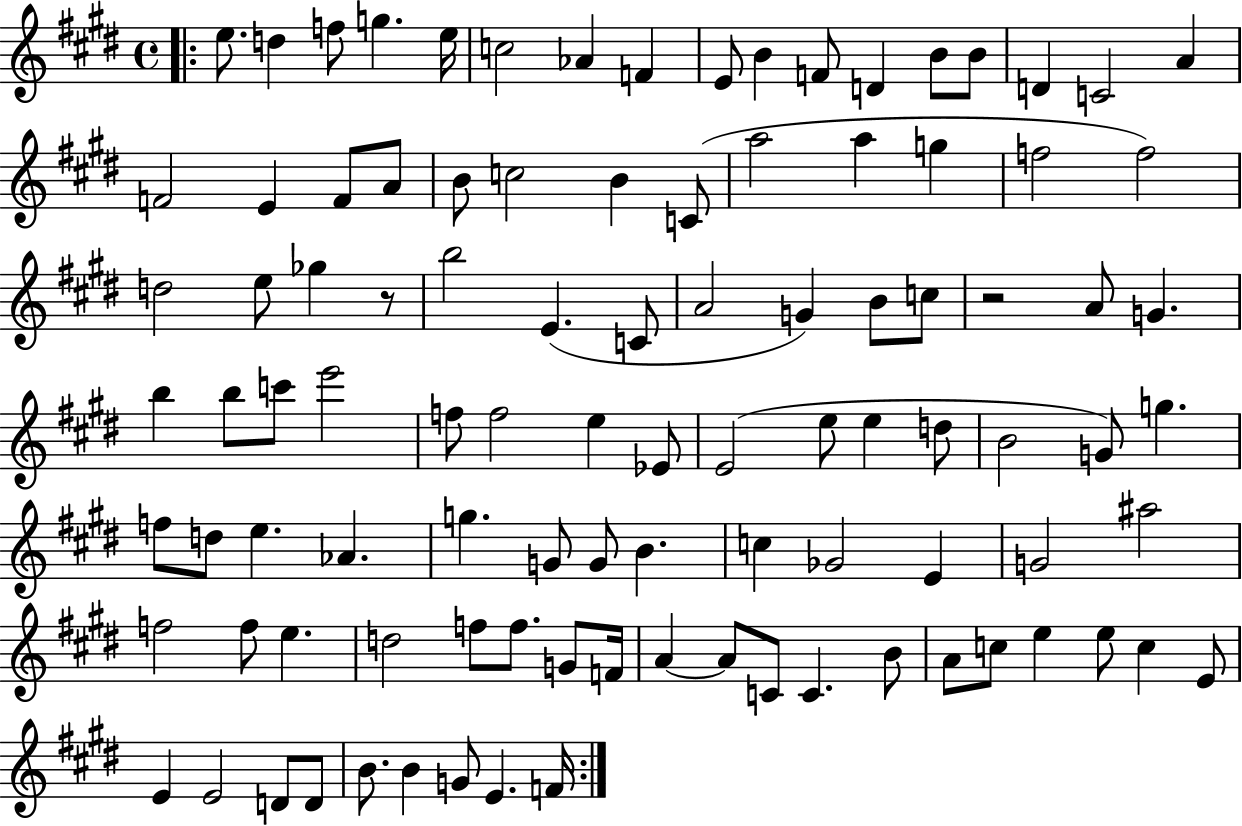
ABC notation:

X:1
T:
M:C
L:1/8
K:E
|: e3/2 =d2 =f =g3 e/2 | =c4 _A2 =F2 | E B2 =F =D2 B B | =D2 =C4 A2 |
=F4 E2 =F A | B =c4 B2 (=C | a4 a2 =g2 | =f4 =f4) |
=d4 e _g2 z | b4 (E3 =C | A4 =G2) B =c | z4 A =G3 |
b2 b =c' e'4 | =f =f4 e2 _E | (E4 e e2 =d | B4 =G) =g3 |
=f =d e3 _A3 | =g3 =G =G B3 | =c2 _G4 E2 | =G4 ^a4 |
=f4 =f e3 | =d4 =f =f3/2 =G =F/2 | A2- A =C =C3 B | A =c e2 e =c2 E |
E2 E4 =D =D | B3/2 B2 =G E3 =F/2 :|